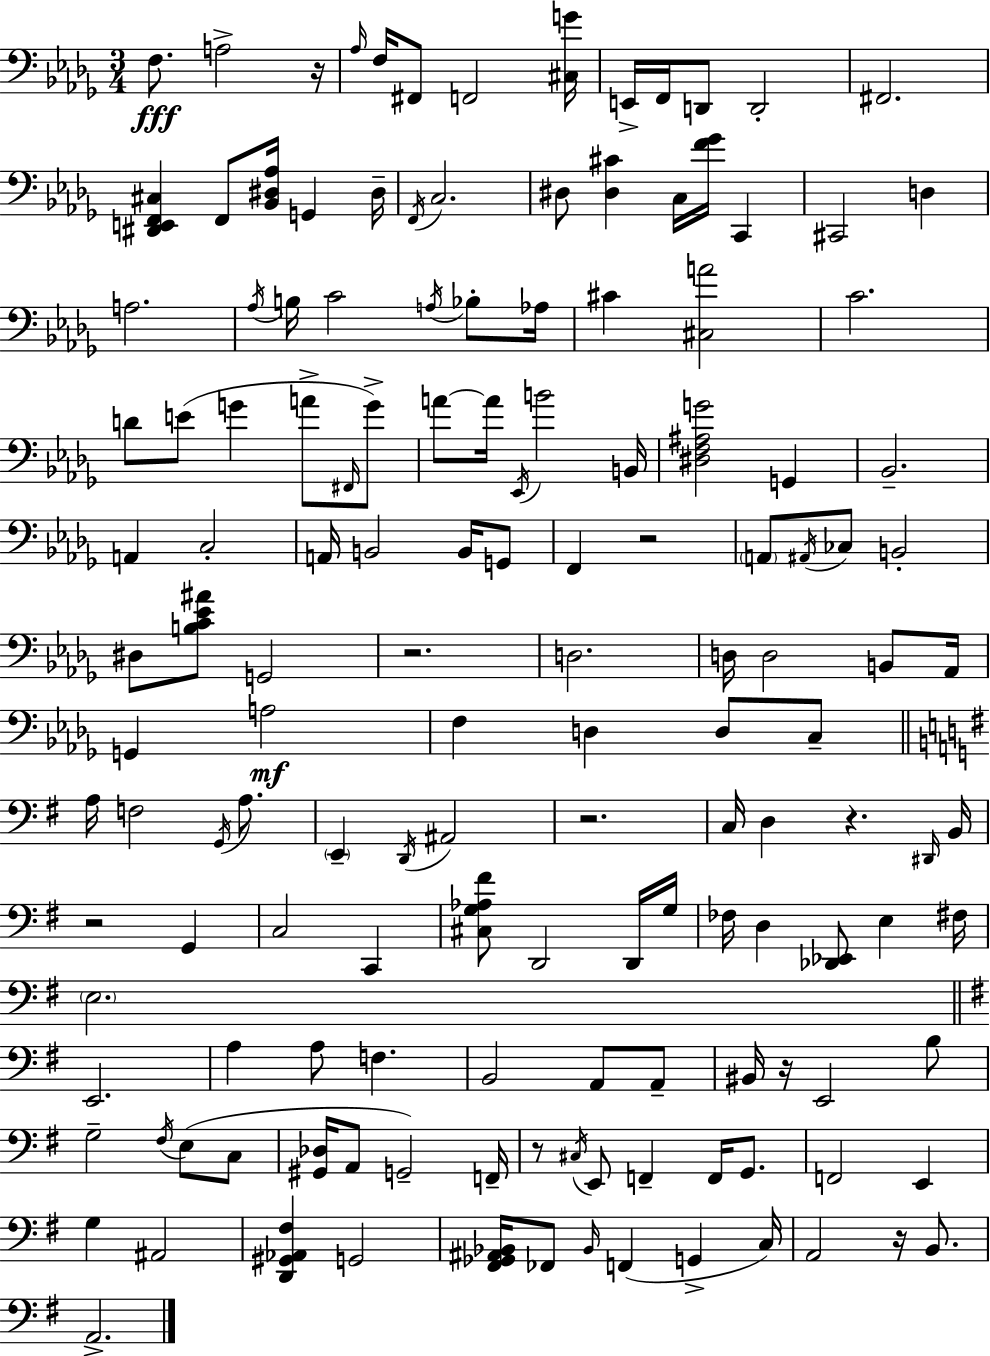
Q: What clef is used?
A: bass